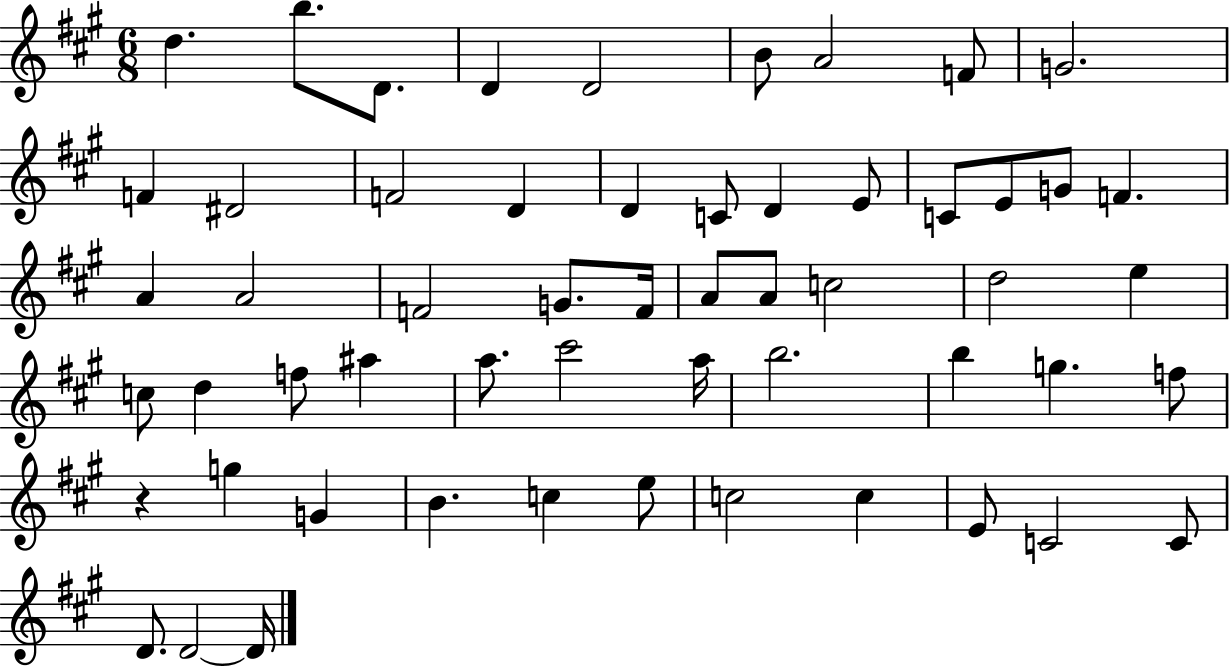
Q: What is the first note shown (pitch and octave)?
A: D5